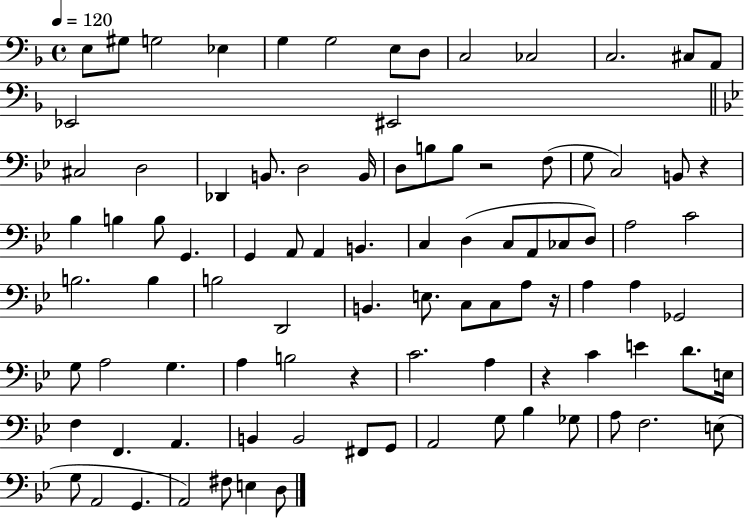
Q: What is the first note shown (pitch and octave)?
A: E3